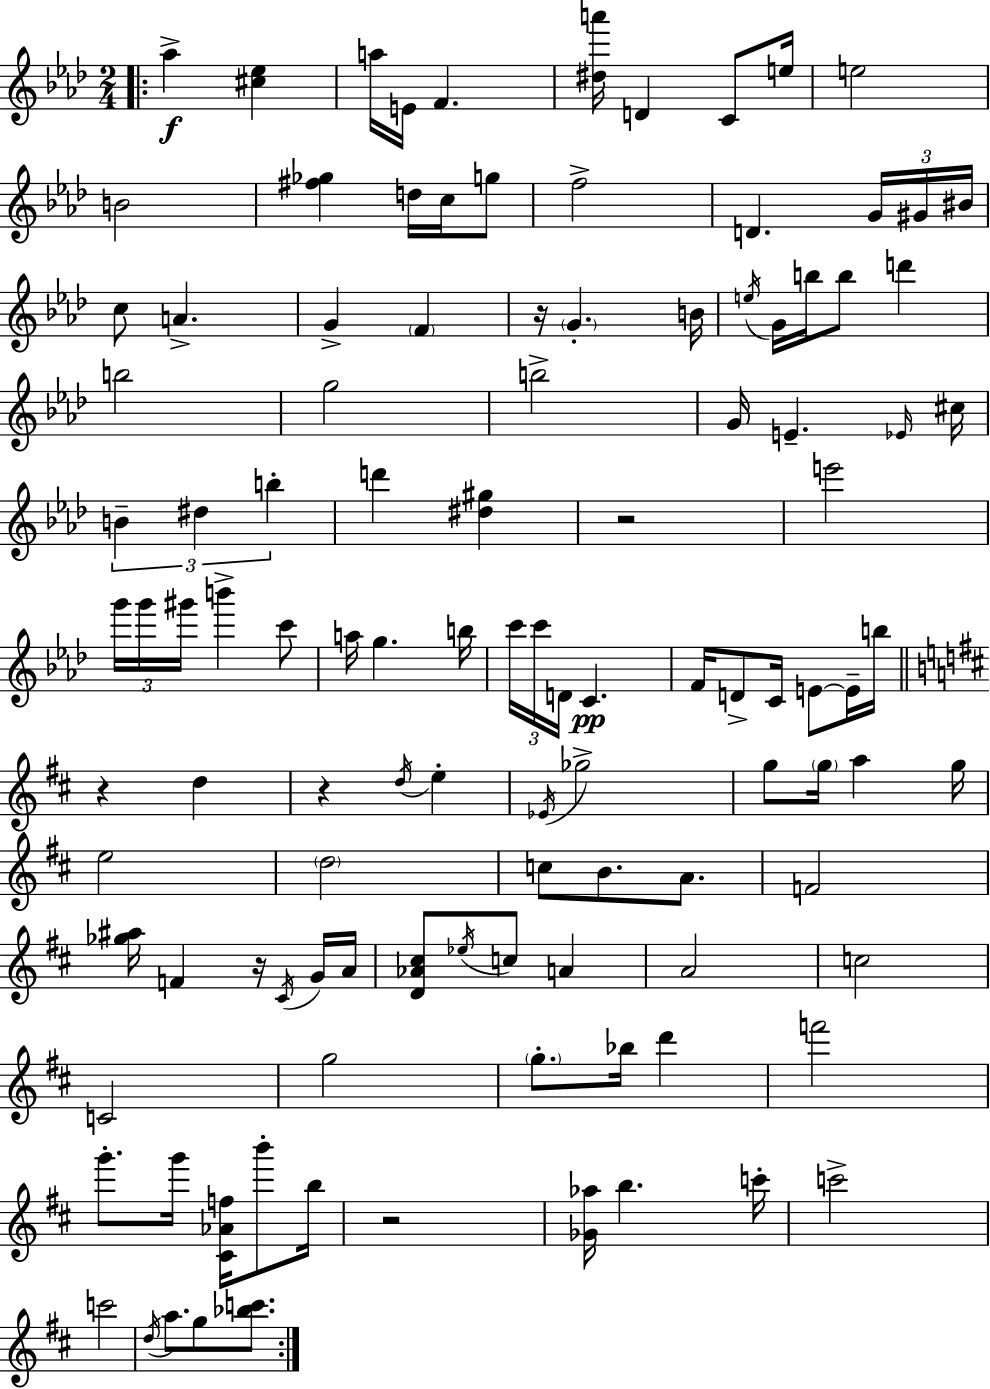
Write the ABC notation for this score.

X:1
T:
M:2/4
L:1/8
K:Ab
|: !f!!accent!a2 [^ce]2 | =a/2 =E/2 F3 | [^d=a']/2 =D2 C =e/2 | =e4 |
=B4 | [^f_g]2 =d/2 c/2 =g | !accent!f4 | =D3 (3G/2 ^G/2 ^B/2 |
c !accent!=A3 | !accent!G2 F2 | z/2 .G3 =B/2 | {/=e/2} G/2 =b/2 =b =d'2 |
=b4 | g4 | !accent!=b4 | G/2 !tenuto!=E3 {_E/2} ^c/2 |
(3!tenuto!=B2 ^d2 .=b2 | =d'2 [^d^g]2 | z4 | =e'4 |
(3g'/2 g'/2 ^g'/2 !accent!=b'2 c' | =a/2 g3 =b/2 | (3c'/2 c'/2 =D/2 !pp!C3 | F/2 !accent!=D C/2 =E- !tenuto!=E/2 =b/2 ||
K:D
z2 d2 | z2 {/d/2} .e2 | {/_E/2} !accent!_g4 | g g/2 a2 g/2 |
e4 | d4 | =c B3/2 A3/2 | =F4 |
[_g^a]/2 =F2 z/2 {/C/2} =G/2 =A/2 | [D_Ac] {/_e/2} =c =A2 | A4 | =c4 |
=C4 | g4 | .g3/2 _b/2 d'2 | =f'4 |
.g'3/2 g'/2 [C_A=f]/2 .b' b/2 | z4 | [_G_a]/2 b3 .=c'/2 | !accent!=c'4 |
=c'4 | {/d/2} a3/2 g [_b=c']3/2 :|